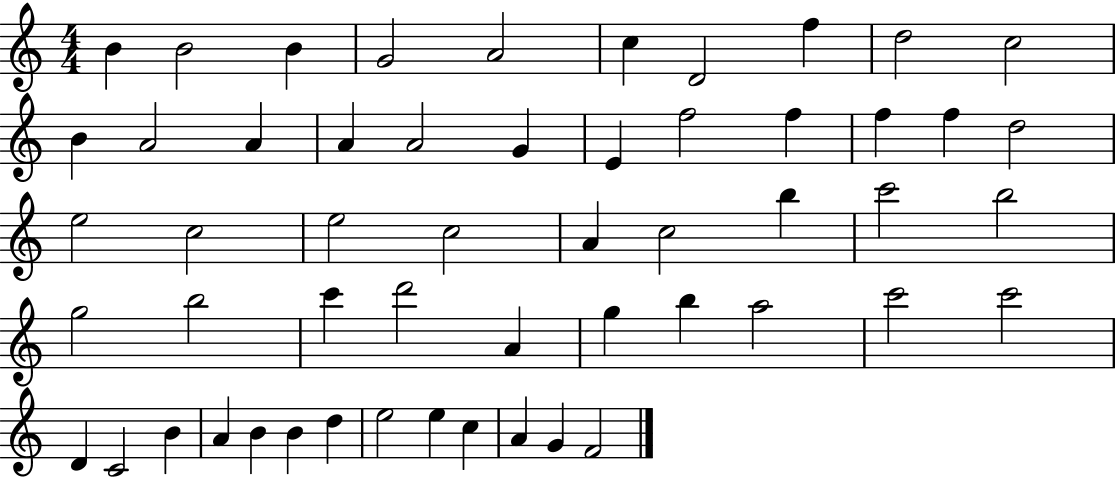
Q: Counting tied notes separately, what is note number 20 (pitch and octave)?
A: F5